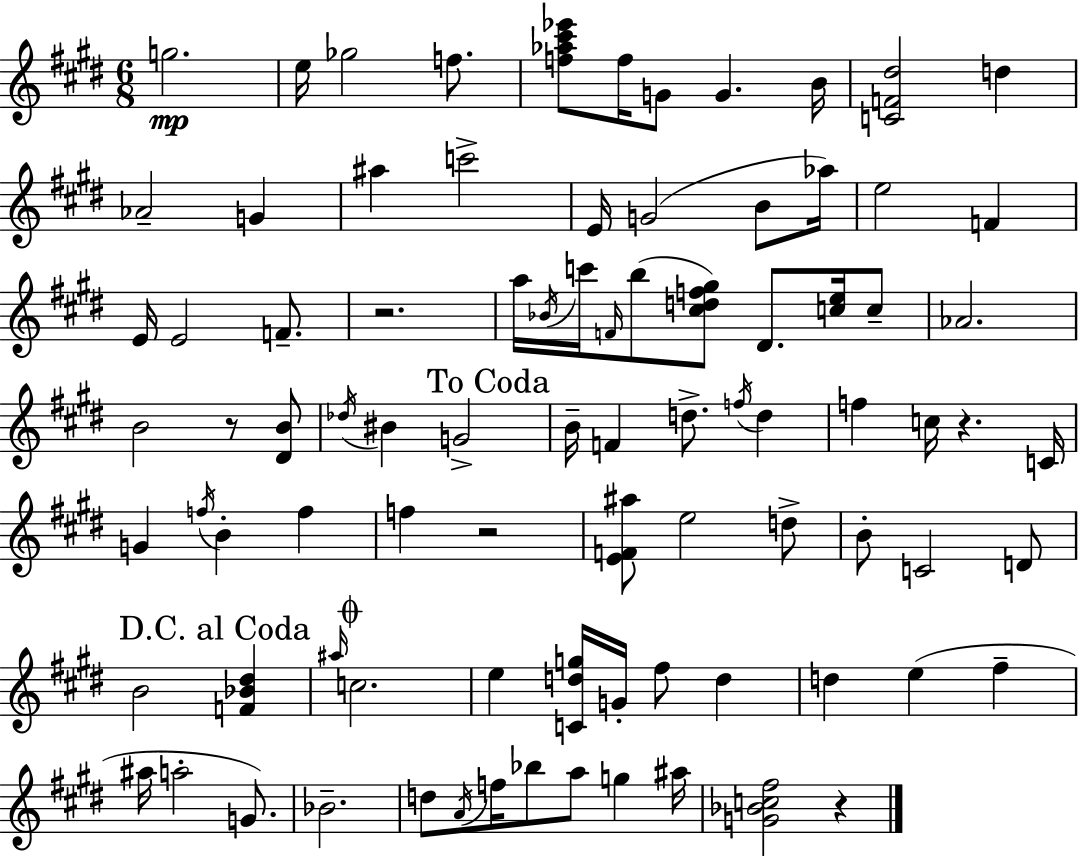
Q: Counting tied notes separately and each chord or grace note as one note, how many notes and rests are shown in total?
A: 87